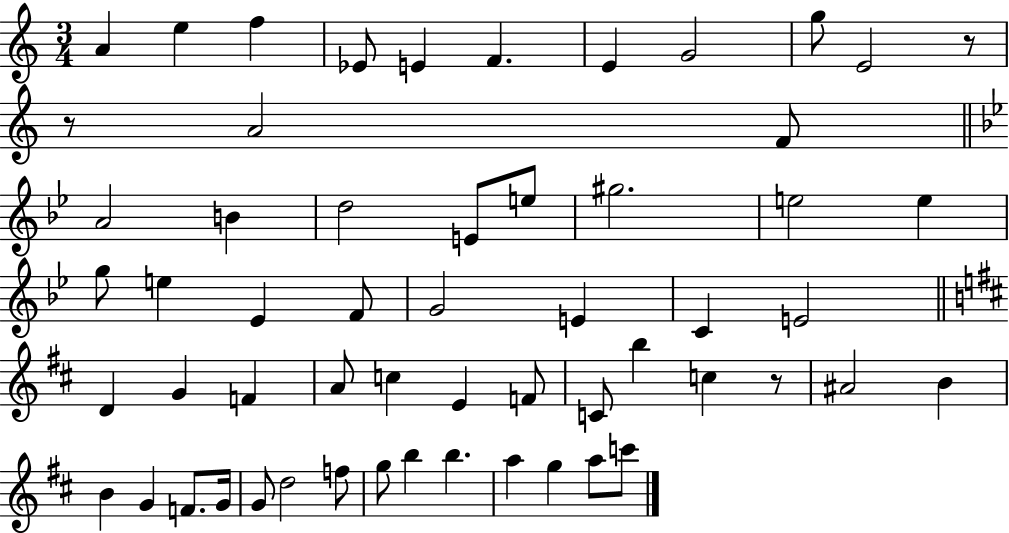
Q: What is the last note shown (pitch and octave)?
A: C6